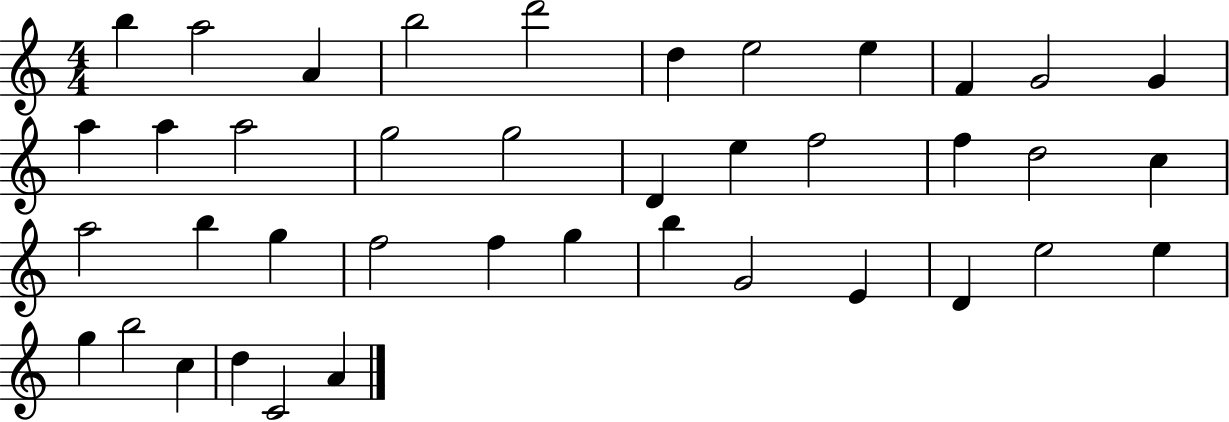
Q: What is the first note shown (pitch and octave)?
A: B5